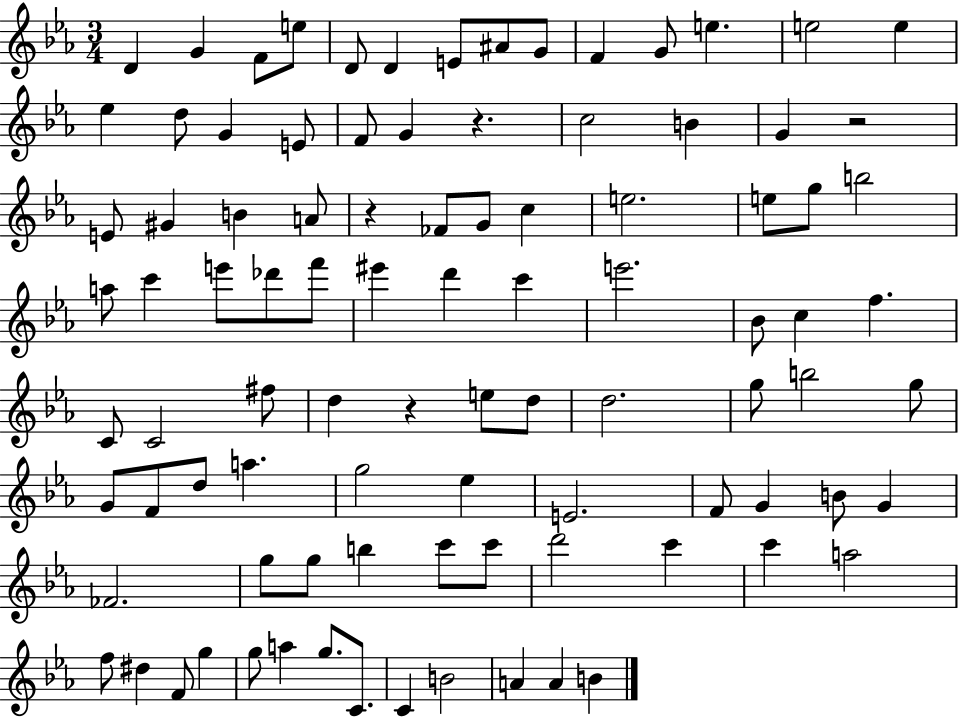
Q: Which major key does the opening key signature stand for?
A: Eb major